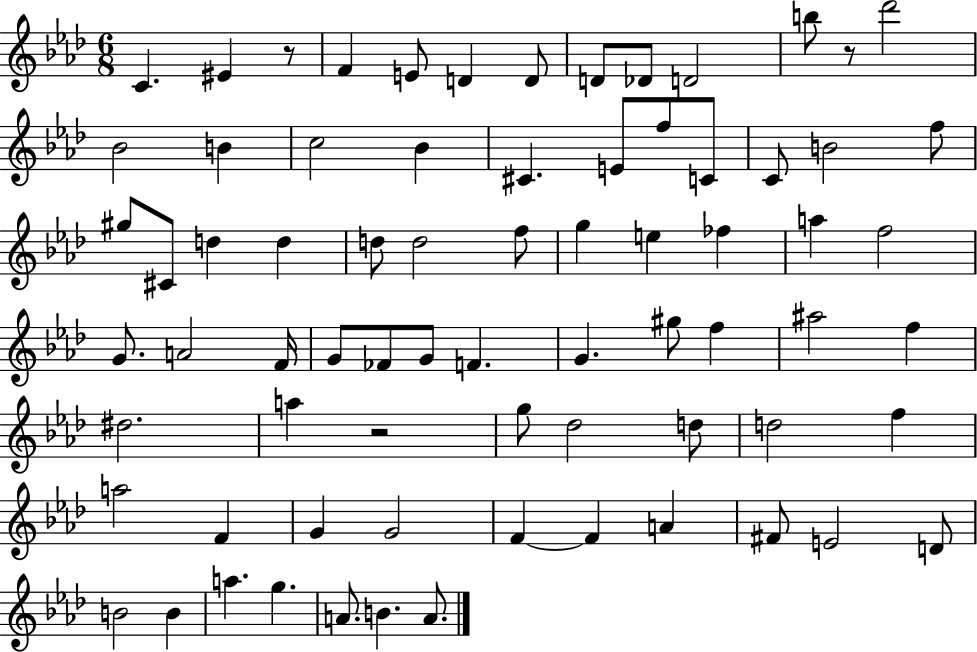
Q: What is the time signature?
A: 6/8